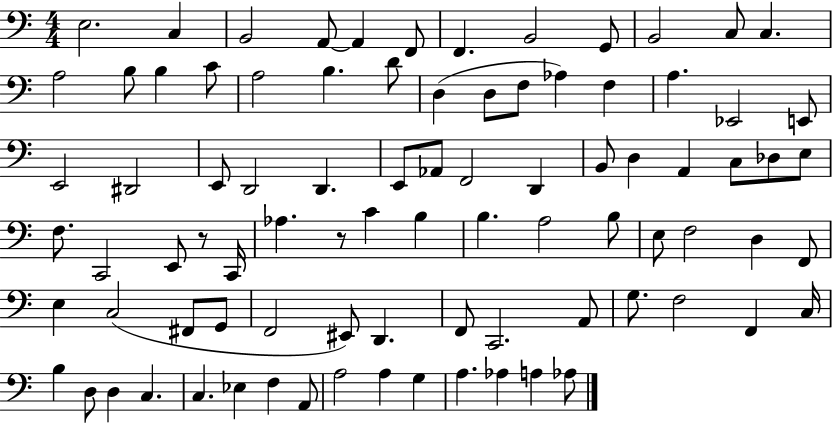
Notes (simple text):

E3/h. C3/q B2/h A2/e A2/q F2/e F2/q. B2/h G2/e B2/h C3/e C3/q. A3/h B3/e B3/q C4/e A3/h B3/q. D4/e D3/q D3/e F3/e Ab3/q F3/q A3/q. Eb2/h E2/e E2/h D#2/h E2/e D2/h D2/q. E2/e Ab2/e F2/h D2/q B2/e D3/q A2/q C3/e Db3/e E3/e F3/e. C2/h E2/e R/e C2/s Ab3/q. R/e C4/q B3/q B3/q. A3/h B3/e E3/e F3/h D3/q F2/e E3/q C3/h F#2/e G2/e F2/h E#2/e D2/q. F2/e C2/h. A2/e G3/e. F3/h F2/q C3/s B3/q D3/e D3/q C3/q. C3/q. Eb3/q F3/q A2/e A3/h A3/q G3/q A3/q. Ab3/q A3/q Ab3/e